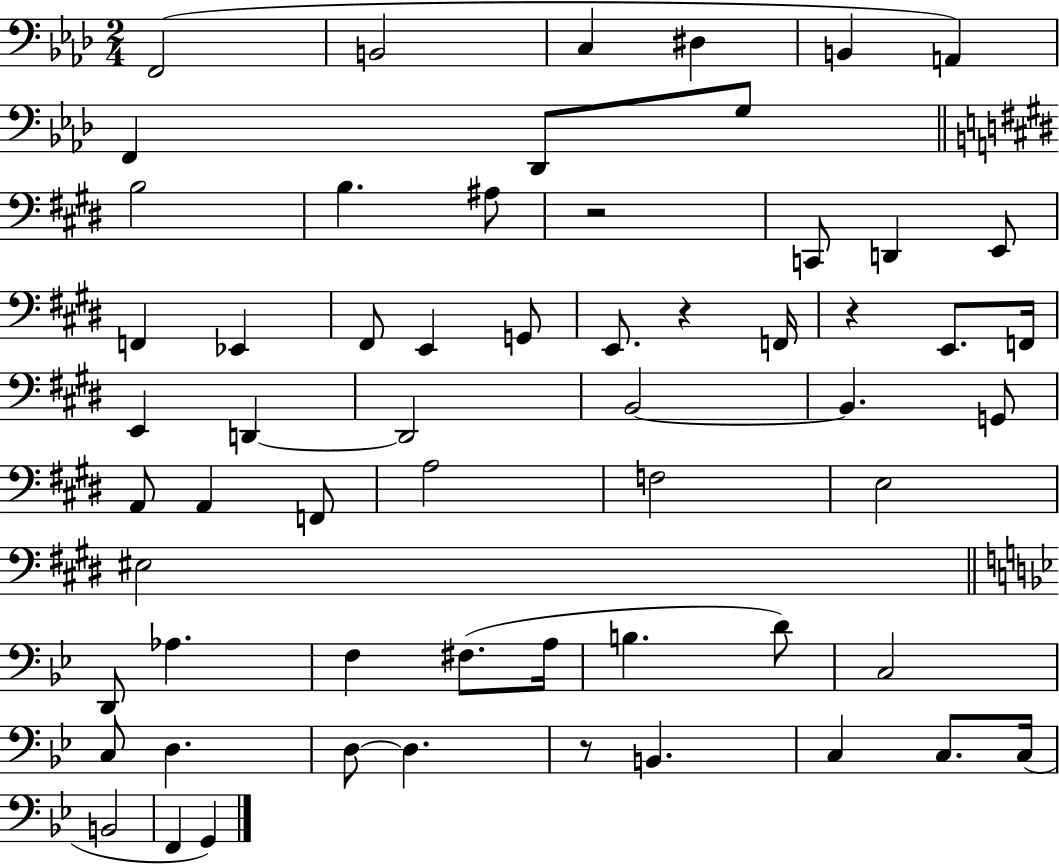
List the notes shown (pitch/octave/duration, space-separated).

F2/h B2/h C3/q D#3/q B2/q A2/q F2/q Db2/e G3/e B3/h B3/q. A#3/e R/h C2/e D2/q E2/e F2/q Eb2/q F#2/e E2/q G2/e E2/e. R/q F2/s R/q E2/e. F2/s E2/q D2/q D2/h B2/h B2/q. G2/e A2/e A2/q F2/e A3/h F3/h E3/h E#3/h D2/e Ab3/q. F3/q F#3/e. A3/s B3/q. D4/e C3/h C3/e D3/q. D3/e D3/q. R/e B2/q. C3/q C3/e. C3/s B2/h F2/q G2/q